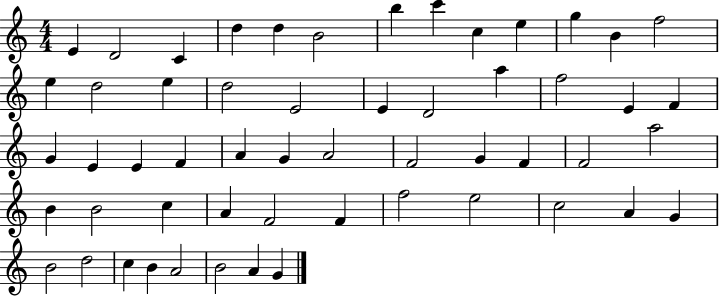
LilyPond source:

{
  \clef treble
  \numericTimeSignature
  \time 4/4
  \key c \major
  e'4 d'2 c'4 | d''4 d''4 b'2 | b''4 c'''4 c''4 e''4 | g''4 b'4 f''2 | \break e''4 d''2 e''4 | d''2 e'2 | e'4 d'2 a''4 | f''2 e'4 f'4 | \break g'4 e'4 e'4 f'4 | a'4 g'4 a'2 | f'2 g'4 f'4 | f'2 a''2 | \break b'4 b'2 c''4 | a'4 f'2 f'4 | f''2 e''2 | c''2 a'4 g'4 | \break b'2 d''2 | c''4 b'4 a'2 | b'2 a'4 g'4 | \bar "|."
}